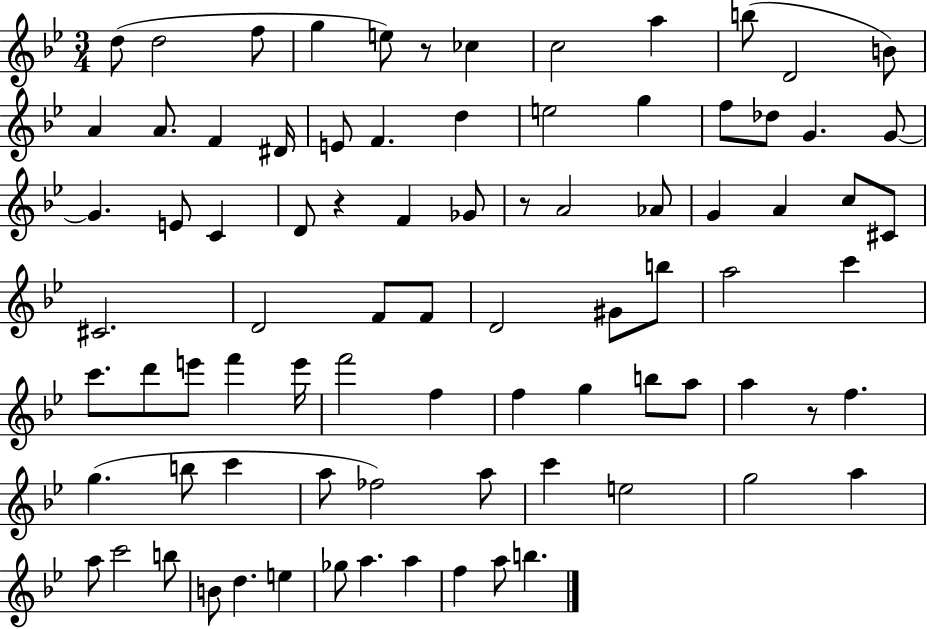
D5/e D5/h F5/e G5/q E5/e R/e Cb5/q C5/h A5/q B5/e D4/h B4/e A4/q A4/e. F4/q D#4/s E4/e F4/q. D5/q E5/h G5/q F5/e Db5/e G4/q. G4/e G4/q. E4/e C4/q D4/e R/q F4/q Gb4/e R/e A4/h Ab4/e G4/q A4/q C5/e C#4/e C#4/h. D4/h F4/e F4/e D4/h G#4/e B5/e A5/h C6/q C6/e. D6/e E6/e F6/q E6/s F6/h F5/q F5/q G5/q B5/e A5/e A5/q R/e F5/q. G5/q. B5/e C6/q A5/e Fb5/h A5/e C6/q E5/h G5/h A5/q A5/e C6/h B5/e B4/e D5/q. E5/q Gb5/e A5/q. A5/q F5/q A5/e B5/q.